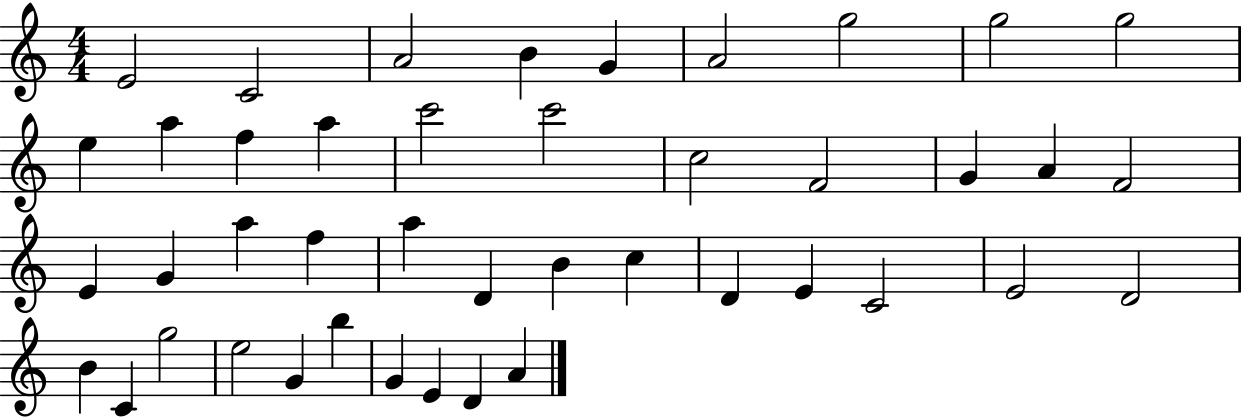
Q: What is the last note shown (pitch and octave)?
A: A4